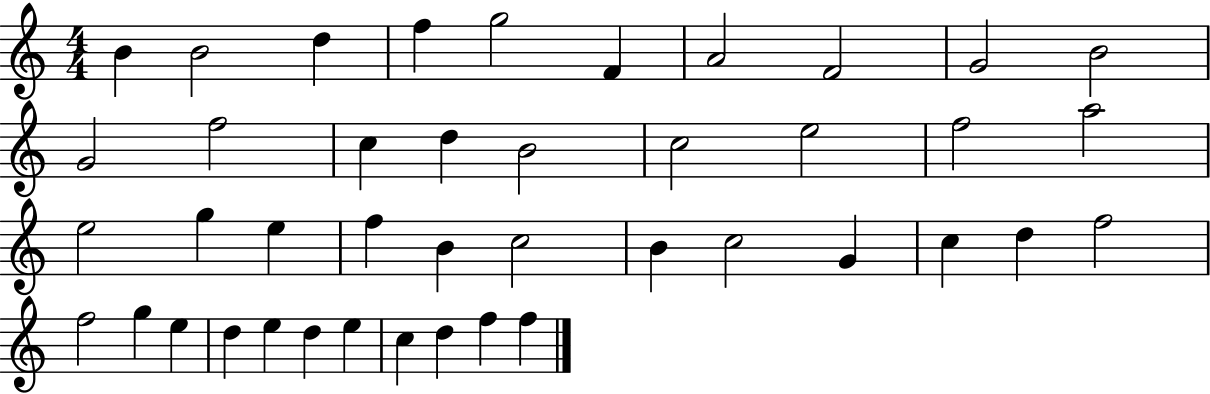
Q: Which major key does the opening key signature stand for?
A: C major